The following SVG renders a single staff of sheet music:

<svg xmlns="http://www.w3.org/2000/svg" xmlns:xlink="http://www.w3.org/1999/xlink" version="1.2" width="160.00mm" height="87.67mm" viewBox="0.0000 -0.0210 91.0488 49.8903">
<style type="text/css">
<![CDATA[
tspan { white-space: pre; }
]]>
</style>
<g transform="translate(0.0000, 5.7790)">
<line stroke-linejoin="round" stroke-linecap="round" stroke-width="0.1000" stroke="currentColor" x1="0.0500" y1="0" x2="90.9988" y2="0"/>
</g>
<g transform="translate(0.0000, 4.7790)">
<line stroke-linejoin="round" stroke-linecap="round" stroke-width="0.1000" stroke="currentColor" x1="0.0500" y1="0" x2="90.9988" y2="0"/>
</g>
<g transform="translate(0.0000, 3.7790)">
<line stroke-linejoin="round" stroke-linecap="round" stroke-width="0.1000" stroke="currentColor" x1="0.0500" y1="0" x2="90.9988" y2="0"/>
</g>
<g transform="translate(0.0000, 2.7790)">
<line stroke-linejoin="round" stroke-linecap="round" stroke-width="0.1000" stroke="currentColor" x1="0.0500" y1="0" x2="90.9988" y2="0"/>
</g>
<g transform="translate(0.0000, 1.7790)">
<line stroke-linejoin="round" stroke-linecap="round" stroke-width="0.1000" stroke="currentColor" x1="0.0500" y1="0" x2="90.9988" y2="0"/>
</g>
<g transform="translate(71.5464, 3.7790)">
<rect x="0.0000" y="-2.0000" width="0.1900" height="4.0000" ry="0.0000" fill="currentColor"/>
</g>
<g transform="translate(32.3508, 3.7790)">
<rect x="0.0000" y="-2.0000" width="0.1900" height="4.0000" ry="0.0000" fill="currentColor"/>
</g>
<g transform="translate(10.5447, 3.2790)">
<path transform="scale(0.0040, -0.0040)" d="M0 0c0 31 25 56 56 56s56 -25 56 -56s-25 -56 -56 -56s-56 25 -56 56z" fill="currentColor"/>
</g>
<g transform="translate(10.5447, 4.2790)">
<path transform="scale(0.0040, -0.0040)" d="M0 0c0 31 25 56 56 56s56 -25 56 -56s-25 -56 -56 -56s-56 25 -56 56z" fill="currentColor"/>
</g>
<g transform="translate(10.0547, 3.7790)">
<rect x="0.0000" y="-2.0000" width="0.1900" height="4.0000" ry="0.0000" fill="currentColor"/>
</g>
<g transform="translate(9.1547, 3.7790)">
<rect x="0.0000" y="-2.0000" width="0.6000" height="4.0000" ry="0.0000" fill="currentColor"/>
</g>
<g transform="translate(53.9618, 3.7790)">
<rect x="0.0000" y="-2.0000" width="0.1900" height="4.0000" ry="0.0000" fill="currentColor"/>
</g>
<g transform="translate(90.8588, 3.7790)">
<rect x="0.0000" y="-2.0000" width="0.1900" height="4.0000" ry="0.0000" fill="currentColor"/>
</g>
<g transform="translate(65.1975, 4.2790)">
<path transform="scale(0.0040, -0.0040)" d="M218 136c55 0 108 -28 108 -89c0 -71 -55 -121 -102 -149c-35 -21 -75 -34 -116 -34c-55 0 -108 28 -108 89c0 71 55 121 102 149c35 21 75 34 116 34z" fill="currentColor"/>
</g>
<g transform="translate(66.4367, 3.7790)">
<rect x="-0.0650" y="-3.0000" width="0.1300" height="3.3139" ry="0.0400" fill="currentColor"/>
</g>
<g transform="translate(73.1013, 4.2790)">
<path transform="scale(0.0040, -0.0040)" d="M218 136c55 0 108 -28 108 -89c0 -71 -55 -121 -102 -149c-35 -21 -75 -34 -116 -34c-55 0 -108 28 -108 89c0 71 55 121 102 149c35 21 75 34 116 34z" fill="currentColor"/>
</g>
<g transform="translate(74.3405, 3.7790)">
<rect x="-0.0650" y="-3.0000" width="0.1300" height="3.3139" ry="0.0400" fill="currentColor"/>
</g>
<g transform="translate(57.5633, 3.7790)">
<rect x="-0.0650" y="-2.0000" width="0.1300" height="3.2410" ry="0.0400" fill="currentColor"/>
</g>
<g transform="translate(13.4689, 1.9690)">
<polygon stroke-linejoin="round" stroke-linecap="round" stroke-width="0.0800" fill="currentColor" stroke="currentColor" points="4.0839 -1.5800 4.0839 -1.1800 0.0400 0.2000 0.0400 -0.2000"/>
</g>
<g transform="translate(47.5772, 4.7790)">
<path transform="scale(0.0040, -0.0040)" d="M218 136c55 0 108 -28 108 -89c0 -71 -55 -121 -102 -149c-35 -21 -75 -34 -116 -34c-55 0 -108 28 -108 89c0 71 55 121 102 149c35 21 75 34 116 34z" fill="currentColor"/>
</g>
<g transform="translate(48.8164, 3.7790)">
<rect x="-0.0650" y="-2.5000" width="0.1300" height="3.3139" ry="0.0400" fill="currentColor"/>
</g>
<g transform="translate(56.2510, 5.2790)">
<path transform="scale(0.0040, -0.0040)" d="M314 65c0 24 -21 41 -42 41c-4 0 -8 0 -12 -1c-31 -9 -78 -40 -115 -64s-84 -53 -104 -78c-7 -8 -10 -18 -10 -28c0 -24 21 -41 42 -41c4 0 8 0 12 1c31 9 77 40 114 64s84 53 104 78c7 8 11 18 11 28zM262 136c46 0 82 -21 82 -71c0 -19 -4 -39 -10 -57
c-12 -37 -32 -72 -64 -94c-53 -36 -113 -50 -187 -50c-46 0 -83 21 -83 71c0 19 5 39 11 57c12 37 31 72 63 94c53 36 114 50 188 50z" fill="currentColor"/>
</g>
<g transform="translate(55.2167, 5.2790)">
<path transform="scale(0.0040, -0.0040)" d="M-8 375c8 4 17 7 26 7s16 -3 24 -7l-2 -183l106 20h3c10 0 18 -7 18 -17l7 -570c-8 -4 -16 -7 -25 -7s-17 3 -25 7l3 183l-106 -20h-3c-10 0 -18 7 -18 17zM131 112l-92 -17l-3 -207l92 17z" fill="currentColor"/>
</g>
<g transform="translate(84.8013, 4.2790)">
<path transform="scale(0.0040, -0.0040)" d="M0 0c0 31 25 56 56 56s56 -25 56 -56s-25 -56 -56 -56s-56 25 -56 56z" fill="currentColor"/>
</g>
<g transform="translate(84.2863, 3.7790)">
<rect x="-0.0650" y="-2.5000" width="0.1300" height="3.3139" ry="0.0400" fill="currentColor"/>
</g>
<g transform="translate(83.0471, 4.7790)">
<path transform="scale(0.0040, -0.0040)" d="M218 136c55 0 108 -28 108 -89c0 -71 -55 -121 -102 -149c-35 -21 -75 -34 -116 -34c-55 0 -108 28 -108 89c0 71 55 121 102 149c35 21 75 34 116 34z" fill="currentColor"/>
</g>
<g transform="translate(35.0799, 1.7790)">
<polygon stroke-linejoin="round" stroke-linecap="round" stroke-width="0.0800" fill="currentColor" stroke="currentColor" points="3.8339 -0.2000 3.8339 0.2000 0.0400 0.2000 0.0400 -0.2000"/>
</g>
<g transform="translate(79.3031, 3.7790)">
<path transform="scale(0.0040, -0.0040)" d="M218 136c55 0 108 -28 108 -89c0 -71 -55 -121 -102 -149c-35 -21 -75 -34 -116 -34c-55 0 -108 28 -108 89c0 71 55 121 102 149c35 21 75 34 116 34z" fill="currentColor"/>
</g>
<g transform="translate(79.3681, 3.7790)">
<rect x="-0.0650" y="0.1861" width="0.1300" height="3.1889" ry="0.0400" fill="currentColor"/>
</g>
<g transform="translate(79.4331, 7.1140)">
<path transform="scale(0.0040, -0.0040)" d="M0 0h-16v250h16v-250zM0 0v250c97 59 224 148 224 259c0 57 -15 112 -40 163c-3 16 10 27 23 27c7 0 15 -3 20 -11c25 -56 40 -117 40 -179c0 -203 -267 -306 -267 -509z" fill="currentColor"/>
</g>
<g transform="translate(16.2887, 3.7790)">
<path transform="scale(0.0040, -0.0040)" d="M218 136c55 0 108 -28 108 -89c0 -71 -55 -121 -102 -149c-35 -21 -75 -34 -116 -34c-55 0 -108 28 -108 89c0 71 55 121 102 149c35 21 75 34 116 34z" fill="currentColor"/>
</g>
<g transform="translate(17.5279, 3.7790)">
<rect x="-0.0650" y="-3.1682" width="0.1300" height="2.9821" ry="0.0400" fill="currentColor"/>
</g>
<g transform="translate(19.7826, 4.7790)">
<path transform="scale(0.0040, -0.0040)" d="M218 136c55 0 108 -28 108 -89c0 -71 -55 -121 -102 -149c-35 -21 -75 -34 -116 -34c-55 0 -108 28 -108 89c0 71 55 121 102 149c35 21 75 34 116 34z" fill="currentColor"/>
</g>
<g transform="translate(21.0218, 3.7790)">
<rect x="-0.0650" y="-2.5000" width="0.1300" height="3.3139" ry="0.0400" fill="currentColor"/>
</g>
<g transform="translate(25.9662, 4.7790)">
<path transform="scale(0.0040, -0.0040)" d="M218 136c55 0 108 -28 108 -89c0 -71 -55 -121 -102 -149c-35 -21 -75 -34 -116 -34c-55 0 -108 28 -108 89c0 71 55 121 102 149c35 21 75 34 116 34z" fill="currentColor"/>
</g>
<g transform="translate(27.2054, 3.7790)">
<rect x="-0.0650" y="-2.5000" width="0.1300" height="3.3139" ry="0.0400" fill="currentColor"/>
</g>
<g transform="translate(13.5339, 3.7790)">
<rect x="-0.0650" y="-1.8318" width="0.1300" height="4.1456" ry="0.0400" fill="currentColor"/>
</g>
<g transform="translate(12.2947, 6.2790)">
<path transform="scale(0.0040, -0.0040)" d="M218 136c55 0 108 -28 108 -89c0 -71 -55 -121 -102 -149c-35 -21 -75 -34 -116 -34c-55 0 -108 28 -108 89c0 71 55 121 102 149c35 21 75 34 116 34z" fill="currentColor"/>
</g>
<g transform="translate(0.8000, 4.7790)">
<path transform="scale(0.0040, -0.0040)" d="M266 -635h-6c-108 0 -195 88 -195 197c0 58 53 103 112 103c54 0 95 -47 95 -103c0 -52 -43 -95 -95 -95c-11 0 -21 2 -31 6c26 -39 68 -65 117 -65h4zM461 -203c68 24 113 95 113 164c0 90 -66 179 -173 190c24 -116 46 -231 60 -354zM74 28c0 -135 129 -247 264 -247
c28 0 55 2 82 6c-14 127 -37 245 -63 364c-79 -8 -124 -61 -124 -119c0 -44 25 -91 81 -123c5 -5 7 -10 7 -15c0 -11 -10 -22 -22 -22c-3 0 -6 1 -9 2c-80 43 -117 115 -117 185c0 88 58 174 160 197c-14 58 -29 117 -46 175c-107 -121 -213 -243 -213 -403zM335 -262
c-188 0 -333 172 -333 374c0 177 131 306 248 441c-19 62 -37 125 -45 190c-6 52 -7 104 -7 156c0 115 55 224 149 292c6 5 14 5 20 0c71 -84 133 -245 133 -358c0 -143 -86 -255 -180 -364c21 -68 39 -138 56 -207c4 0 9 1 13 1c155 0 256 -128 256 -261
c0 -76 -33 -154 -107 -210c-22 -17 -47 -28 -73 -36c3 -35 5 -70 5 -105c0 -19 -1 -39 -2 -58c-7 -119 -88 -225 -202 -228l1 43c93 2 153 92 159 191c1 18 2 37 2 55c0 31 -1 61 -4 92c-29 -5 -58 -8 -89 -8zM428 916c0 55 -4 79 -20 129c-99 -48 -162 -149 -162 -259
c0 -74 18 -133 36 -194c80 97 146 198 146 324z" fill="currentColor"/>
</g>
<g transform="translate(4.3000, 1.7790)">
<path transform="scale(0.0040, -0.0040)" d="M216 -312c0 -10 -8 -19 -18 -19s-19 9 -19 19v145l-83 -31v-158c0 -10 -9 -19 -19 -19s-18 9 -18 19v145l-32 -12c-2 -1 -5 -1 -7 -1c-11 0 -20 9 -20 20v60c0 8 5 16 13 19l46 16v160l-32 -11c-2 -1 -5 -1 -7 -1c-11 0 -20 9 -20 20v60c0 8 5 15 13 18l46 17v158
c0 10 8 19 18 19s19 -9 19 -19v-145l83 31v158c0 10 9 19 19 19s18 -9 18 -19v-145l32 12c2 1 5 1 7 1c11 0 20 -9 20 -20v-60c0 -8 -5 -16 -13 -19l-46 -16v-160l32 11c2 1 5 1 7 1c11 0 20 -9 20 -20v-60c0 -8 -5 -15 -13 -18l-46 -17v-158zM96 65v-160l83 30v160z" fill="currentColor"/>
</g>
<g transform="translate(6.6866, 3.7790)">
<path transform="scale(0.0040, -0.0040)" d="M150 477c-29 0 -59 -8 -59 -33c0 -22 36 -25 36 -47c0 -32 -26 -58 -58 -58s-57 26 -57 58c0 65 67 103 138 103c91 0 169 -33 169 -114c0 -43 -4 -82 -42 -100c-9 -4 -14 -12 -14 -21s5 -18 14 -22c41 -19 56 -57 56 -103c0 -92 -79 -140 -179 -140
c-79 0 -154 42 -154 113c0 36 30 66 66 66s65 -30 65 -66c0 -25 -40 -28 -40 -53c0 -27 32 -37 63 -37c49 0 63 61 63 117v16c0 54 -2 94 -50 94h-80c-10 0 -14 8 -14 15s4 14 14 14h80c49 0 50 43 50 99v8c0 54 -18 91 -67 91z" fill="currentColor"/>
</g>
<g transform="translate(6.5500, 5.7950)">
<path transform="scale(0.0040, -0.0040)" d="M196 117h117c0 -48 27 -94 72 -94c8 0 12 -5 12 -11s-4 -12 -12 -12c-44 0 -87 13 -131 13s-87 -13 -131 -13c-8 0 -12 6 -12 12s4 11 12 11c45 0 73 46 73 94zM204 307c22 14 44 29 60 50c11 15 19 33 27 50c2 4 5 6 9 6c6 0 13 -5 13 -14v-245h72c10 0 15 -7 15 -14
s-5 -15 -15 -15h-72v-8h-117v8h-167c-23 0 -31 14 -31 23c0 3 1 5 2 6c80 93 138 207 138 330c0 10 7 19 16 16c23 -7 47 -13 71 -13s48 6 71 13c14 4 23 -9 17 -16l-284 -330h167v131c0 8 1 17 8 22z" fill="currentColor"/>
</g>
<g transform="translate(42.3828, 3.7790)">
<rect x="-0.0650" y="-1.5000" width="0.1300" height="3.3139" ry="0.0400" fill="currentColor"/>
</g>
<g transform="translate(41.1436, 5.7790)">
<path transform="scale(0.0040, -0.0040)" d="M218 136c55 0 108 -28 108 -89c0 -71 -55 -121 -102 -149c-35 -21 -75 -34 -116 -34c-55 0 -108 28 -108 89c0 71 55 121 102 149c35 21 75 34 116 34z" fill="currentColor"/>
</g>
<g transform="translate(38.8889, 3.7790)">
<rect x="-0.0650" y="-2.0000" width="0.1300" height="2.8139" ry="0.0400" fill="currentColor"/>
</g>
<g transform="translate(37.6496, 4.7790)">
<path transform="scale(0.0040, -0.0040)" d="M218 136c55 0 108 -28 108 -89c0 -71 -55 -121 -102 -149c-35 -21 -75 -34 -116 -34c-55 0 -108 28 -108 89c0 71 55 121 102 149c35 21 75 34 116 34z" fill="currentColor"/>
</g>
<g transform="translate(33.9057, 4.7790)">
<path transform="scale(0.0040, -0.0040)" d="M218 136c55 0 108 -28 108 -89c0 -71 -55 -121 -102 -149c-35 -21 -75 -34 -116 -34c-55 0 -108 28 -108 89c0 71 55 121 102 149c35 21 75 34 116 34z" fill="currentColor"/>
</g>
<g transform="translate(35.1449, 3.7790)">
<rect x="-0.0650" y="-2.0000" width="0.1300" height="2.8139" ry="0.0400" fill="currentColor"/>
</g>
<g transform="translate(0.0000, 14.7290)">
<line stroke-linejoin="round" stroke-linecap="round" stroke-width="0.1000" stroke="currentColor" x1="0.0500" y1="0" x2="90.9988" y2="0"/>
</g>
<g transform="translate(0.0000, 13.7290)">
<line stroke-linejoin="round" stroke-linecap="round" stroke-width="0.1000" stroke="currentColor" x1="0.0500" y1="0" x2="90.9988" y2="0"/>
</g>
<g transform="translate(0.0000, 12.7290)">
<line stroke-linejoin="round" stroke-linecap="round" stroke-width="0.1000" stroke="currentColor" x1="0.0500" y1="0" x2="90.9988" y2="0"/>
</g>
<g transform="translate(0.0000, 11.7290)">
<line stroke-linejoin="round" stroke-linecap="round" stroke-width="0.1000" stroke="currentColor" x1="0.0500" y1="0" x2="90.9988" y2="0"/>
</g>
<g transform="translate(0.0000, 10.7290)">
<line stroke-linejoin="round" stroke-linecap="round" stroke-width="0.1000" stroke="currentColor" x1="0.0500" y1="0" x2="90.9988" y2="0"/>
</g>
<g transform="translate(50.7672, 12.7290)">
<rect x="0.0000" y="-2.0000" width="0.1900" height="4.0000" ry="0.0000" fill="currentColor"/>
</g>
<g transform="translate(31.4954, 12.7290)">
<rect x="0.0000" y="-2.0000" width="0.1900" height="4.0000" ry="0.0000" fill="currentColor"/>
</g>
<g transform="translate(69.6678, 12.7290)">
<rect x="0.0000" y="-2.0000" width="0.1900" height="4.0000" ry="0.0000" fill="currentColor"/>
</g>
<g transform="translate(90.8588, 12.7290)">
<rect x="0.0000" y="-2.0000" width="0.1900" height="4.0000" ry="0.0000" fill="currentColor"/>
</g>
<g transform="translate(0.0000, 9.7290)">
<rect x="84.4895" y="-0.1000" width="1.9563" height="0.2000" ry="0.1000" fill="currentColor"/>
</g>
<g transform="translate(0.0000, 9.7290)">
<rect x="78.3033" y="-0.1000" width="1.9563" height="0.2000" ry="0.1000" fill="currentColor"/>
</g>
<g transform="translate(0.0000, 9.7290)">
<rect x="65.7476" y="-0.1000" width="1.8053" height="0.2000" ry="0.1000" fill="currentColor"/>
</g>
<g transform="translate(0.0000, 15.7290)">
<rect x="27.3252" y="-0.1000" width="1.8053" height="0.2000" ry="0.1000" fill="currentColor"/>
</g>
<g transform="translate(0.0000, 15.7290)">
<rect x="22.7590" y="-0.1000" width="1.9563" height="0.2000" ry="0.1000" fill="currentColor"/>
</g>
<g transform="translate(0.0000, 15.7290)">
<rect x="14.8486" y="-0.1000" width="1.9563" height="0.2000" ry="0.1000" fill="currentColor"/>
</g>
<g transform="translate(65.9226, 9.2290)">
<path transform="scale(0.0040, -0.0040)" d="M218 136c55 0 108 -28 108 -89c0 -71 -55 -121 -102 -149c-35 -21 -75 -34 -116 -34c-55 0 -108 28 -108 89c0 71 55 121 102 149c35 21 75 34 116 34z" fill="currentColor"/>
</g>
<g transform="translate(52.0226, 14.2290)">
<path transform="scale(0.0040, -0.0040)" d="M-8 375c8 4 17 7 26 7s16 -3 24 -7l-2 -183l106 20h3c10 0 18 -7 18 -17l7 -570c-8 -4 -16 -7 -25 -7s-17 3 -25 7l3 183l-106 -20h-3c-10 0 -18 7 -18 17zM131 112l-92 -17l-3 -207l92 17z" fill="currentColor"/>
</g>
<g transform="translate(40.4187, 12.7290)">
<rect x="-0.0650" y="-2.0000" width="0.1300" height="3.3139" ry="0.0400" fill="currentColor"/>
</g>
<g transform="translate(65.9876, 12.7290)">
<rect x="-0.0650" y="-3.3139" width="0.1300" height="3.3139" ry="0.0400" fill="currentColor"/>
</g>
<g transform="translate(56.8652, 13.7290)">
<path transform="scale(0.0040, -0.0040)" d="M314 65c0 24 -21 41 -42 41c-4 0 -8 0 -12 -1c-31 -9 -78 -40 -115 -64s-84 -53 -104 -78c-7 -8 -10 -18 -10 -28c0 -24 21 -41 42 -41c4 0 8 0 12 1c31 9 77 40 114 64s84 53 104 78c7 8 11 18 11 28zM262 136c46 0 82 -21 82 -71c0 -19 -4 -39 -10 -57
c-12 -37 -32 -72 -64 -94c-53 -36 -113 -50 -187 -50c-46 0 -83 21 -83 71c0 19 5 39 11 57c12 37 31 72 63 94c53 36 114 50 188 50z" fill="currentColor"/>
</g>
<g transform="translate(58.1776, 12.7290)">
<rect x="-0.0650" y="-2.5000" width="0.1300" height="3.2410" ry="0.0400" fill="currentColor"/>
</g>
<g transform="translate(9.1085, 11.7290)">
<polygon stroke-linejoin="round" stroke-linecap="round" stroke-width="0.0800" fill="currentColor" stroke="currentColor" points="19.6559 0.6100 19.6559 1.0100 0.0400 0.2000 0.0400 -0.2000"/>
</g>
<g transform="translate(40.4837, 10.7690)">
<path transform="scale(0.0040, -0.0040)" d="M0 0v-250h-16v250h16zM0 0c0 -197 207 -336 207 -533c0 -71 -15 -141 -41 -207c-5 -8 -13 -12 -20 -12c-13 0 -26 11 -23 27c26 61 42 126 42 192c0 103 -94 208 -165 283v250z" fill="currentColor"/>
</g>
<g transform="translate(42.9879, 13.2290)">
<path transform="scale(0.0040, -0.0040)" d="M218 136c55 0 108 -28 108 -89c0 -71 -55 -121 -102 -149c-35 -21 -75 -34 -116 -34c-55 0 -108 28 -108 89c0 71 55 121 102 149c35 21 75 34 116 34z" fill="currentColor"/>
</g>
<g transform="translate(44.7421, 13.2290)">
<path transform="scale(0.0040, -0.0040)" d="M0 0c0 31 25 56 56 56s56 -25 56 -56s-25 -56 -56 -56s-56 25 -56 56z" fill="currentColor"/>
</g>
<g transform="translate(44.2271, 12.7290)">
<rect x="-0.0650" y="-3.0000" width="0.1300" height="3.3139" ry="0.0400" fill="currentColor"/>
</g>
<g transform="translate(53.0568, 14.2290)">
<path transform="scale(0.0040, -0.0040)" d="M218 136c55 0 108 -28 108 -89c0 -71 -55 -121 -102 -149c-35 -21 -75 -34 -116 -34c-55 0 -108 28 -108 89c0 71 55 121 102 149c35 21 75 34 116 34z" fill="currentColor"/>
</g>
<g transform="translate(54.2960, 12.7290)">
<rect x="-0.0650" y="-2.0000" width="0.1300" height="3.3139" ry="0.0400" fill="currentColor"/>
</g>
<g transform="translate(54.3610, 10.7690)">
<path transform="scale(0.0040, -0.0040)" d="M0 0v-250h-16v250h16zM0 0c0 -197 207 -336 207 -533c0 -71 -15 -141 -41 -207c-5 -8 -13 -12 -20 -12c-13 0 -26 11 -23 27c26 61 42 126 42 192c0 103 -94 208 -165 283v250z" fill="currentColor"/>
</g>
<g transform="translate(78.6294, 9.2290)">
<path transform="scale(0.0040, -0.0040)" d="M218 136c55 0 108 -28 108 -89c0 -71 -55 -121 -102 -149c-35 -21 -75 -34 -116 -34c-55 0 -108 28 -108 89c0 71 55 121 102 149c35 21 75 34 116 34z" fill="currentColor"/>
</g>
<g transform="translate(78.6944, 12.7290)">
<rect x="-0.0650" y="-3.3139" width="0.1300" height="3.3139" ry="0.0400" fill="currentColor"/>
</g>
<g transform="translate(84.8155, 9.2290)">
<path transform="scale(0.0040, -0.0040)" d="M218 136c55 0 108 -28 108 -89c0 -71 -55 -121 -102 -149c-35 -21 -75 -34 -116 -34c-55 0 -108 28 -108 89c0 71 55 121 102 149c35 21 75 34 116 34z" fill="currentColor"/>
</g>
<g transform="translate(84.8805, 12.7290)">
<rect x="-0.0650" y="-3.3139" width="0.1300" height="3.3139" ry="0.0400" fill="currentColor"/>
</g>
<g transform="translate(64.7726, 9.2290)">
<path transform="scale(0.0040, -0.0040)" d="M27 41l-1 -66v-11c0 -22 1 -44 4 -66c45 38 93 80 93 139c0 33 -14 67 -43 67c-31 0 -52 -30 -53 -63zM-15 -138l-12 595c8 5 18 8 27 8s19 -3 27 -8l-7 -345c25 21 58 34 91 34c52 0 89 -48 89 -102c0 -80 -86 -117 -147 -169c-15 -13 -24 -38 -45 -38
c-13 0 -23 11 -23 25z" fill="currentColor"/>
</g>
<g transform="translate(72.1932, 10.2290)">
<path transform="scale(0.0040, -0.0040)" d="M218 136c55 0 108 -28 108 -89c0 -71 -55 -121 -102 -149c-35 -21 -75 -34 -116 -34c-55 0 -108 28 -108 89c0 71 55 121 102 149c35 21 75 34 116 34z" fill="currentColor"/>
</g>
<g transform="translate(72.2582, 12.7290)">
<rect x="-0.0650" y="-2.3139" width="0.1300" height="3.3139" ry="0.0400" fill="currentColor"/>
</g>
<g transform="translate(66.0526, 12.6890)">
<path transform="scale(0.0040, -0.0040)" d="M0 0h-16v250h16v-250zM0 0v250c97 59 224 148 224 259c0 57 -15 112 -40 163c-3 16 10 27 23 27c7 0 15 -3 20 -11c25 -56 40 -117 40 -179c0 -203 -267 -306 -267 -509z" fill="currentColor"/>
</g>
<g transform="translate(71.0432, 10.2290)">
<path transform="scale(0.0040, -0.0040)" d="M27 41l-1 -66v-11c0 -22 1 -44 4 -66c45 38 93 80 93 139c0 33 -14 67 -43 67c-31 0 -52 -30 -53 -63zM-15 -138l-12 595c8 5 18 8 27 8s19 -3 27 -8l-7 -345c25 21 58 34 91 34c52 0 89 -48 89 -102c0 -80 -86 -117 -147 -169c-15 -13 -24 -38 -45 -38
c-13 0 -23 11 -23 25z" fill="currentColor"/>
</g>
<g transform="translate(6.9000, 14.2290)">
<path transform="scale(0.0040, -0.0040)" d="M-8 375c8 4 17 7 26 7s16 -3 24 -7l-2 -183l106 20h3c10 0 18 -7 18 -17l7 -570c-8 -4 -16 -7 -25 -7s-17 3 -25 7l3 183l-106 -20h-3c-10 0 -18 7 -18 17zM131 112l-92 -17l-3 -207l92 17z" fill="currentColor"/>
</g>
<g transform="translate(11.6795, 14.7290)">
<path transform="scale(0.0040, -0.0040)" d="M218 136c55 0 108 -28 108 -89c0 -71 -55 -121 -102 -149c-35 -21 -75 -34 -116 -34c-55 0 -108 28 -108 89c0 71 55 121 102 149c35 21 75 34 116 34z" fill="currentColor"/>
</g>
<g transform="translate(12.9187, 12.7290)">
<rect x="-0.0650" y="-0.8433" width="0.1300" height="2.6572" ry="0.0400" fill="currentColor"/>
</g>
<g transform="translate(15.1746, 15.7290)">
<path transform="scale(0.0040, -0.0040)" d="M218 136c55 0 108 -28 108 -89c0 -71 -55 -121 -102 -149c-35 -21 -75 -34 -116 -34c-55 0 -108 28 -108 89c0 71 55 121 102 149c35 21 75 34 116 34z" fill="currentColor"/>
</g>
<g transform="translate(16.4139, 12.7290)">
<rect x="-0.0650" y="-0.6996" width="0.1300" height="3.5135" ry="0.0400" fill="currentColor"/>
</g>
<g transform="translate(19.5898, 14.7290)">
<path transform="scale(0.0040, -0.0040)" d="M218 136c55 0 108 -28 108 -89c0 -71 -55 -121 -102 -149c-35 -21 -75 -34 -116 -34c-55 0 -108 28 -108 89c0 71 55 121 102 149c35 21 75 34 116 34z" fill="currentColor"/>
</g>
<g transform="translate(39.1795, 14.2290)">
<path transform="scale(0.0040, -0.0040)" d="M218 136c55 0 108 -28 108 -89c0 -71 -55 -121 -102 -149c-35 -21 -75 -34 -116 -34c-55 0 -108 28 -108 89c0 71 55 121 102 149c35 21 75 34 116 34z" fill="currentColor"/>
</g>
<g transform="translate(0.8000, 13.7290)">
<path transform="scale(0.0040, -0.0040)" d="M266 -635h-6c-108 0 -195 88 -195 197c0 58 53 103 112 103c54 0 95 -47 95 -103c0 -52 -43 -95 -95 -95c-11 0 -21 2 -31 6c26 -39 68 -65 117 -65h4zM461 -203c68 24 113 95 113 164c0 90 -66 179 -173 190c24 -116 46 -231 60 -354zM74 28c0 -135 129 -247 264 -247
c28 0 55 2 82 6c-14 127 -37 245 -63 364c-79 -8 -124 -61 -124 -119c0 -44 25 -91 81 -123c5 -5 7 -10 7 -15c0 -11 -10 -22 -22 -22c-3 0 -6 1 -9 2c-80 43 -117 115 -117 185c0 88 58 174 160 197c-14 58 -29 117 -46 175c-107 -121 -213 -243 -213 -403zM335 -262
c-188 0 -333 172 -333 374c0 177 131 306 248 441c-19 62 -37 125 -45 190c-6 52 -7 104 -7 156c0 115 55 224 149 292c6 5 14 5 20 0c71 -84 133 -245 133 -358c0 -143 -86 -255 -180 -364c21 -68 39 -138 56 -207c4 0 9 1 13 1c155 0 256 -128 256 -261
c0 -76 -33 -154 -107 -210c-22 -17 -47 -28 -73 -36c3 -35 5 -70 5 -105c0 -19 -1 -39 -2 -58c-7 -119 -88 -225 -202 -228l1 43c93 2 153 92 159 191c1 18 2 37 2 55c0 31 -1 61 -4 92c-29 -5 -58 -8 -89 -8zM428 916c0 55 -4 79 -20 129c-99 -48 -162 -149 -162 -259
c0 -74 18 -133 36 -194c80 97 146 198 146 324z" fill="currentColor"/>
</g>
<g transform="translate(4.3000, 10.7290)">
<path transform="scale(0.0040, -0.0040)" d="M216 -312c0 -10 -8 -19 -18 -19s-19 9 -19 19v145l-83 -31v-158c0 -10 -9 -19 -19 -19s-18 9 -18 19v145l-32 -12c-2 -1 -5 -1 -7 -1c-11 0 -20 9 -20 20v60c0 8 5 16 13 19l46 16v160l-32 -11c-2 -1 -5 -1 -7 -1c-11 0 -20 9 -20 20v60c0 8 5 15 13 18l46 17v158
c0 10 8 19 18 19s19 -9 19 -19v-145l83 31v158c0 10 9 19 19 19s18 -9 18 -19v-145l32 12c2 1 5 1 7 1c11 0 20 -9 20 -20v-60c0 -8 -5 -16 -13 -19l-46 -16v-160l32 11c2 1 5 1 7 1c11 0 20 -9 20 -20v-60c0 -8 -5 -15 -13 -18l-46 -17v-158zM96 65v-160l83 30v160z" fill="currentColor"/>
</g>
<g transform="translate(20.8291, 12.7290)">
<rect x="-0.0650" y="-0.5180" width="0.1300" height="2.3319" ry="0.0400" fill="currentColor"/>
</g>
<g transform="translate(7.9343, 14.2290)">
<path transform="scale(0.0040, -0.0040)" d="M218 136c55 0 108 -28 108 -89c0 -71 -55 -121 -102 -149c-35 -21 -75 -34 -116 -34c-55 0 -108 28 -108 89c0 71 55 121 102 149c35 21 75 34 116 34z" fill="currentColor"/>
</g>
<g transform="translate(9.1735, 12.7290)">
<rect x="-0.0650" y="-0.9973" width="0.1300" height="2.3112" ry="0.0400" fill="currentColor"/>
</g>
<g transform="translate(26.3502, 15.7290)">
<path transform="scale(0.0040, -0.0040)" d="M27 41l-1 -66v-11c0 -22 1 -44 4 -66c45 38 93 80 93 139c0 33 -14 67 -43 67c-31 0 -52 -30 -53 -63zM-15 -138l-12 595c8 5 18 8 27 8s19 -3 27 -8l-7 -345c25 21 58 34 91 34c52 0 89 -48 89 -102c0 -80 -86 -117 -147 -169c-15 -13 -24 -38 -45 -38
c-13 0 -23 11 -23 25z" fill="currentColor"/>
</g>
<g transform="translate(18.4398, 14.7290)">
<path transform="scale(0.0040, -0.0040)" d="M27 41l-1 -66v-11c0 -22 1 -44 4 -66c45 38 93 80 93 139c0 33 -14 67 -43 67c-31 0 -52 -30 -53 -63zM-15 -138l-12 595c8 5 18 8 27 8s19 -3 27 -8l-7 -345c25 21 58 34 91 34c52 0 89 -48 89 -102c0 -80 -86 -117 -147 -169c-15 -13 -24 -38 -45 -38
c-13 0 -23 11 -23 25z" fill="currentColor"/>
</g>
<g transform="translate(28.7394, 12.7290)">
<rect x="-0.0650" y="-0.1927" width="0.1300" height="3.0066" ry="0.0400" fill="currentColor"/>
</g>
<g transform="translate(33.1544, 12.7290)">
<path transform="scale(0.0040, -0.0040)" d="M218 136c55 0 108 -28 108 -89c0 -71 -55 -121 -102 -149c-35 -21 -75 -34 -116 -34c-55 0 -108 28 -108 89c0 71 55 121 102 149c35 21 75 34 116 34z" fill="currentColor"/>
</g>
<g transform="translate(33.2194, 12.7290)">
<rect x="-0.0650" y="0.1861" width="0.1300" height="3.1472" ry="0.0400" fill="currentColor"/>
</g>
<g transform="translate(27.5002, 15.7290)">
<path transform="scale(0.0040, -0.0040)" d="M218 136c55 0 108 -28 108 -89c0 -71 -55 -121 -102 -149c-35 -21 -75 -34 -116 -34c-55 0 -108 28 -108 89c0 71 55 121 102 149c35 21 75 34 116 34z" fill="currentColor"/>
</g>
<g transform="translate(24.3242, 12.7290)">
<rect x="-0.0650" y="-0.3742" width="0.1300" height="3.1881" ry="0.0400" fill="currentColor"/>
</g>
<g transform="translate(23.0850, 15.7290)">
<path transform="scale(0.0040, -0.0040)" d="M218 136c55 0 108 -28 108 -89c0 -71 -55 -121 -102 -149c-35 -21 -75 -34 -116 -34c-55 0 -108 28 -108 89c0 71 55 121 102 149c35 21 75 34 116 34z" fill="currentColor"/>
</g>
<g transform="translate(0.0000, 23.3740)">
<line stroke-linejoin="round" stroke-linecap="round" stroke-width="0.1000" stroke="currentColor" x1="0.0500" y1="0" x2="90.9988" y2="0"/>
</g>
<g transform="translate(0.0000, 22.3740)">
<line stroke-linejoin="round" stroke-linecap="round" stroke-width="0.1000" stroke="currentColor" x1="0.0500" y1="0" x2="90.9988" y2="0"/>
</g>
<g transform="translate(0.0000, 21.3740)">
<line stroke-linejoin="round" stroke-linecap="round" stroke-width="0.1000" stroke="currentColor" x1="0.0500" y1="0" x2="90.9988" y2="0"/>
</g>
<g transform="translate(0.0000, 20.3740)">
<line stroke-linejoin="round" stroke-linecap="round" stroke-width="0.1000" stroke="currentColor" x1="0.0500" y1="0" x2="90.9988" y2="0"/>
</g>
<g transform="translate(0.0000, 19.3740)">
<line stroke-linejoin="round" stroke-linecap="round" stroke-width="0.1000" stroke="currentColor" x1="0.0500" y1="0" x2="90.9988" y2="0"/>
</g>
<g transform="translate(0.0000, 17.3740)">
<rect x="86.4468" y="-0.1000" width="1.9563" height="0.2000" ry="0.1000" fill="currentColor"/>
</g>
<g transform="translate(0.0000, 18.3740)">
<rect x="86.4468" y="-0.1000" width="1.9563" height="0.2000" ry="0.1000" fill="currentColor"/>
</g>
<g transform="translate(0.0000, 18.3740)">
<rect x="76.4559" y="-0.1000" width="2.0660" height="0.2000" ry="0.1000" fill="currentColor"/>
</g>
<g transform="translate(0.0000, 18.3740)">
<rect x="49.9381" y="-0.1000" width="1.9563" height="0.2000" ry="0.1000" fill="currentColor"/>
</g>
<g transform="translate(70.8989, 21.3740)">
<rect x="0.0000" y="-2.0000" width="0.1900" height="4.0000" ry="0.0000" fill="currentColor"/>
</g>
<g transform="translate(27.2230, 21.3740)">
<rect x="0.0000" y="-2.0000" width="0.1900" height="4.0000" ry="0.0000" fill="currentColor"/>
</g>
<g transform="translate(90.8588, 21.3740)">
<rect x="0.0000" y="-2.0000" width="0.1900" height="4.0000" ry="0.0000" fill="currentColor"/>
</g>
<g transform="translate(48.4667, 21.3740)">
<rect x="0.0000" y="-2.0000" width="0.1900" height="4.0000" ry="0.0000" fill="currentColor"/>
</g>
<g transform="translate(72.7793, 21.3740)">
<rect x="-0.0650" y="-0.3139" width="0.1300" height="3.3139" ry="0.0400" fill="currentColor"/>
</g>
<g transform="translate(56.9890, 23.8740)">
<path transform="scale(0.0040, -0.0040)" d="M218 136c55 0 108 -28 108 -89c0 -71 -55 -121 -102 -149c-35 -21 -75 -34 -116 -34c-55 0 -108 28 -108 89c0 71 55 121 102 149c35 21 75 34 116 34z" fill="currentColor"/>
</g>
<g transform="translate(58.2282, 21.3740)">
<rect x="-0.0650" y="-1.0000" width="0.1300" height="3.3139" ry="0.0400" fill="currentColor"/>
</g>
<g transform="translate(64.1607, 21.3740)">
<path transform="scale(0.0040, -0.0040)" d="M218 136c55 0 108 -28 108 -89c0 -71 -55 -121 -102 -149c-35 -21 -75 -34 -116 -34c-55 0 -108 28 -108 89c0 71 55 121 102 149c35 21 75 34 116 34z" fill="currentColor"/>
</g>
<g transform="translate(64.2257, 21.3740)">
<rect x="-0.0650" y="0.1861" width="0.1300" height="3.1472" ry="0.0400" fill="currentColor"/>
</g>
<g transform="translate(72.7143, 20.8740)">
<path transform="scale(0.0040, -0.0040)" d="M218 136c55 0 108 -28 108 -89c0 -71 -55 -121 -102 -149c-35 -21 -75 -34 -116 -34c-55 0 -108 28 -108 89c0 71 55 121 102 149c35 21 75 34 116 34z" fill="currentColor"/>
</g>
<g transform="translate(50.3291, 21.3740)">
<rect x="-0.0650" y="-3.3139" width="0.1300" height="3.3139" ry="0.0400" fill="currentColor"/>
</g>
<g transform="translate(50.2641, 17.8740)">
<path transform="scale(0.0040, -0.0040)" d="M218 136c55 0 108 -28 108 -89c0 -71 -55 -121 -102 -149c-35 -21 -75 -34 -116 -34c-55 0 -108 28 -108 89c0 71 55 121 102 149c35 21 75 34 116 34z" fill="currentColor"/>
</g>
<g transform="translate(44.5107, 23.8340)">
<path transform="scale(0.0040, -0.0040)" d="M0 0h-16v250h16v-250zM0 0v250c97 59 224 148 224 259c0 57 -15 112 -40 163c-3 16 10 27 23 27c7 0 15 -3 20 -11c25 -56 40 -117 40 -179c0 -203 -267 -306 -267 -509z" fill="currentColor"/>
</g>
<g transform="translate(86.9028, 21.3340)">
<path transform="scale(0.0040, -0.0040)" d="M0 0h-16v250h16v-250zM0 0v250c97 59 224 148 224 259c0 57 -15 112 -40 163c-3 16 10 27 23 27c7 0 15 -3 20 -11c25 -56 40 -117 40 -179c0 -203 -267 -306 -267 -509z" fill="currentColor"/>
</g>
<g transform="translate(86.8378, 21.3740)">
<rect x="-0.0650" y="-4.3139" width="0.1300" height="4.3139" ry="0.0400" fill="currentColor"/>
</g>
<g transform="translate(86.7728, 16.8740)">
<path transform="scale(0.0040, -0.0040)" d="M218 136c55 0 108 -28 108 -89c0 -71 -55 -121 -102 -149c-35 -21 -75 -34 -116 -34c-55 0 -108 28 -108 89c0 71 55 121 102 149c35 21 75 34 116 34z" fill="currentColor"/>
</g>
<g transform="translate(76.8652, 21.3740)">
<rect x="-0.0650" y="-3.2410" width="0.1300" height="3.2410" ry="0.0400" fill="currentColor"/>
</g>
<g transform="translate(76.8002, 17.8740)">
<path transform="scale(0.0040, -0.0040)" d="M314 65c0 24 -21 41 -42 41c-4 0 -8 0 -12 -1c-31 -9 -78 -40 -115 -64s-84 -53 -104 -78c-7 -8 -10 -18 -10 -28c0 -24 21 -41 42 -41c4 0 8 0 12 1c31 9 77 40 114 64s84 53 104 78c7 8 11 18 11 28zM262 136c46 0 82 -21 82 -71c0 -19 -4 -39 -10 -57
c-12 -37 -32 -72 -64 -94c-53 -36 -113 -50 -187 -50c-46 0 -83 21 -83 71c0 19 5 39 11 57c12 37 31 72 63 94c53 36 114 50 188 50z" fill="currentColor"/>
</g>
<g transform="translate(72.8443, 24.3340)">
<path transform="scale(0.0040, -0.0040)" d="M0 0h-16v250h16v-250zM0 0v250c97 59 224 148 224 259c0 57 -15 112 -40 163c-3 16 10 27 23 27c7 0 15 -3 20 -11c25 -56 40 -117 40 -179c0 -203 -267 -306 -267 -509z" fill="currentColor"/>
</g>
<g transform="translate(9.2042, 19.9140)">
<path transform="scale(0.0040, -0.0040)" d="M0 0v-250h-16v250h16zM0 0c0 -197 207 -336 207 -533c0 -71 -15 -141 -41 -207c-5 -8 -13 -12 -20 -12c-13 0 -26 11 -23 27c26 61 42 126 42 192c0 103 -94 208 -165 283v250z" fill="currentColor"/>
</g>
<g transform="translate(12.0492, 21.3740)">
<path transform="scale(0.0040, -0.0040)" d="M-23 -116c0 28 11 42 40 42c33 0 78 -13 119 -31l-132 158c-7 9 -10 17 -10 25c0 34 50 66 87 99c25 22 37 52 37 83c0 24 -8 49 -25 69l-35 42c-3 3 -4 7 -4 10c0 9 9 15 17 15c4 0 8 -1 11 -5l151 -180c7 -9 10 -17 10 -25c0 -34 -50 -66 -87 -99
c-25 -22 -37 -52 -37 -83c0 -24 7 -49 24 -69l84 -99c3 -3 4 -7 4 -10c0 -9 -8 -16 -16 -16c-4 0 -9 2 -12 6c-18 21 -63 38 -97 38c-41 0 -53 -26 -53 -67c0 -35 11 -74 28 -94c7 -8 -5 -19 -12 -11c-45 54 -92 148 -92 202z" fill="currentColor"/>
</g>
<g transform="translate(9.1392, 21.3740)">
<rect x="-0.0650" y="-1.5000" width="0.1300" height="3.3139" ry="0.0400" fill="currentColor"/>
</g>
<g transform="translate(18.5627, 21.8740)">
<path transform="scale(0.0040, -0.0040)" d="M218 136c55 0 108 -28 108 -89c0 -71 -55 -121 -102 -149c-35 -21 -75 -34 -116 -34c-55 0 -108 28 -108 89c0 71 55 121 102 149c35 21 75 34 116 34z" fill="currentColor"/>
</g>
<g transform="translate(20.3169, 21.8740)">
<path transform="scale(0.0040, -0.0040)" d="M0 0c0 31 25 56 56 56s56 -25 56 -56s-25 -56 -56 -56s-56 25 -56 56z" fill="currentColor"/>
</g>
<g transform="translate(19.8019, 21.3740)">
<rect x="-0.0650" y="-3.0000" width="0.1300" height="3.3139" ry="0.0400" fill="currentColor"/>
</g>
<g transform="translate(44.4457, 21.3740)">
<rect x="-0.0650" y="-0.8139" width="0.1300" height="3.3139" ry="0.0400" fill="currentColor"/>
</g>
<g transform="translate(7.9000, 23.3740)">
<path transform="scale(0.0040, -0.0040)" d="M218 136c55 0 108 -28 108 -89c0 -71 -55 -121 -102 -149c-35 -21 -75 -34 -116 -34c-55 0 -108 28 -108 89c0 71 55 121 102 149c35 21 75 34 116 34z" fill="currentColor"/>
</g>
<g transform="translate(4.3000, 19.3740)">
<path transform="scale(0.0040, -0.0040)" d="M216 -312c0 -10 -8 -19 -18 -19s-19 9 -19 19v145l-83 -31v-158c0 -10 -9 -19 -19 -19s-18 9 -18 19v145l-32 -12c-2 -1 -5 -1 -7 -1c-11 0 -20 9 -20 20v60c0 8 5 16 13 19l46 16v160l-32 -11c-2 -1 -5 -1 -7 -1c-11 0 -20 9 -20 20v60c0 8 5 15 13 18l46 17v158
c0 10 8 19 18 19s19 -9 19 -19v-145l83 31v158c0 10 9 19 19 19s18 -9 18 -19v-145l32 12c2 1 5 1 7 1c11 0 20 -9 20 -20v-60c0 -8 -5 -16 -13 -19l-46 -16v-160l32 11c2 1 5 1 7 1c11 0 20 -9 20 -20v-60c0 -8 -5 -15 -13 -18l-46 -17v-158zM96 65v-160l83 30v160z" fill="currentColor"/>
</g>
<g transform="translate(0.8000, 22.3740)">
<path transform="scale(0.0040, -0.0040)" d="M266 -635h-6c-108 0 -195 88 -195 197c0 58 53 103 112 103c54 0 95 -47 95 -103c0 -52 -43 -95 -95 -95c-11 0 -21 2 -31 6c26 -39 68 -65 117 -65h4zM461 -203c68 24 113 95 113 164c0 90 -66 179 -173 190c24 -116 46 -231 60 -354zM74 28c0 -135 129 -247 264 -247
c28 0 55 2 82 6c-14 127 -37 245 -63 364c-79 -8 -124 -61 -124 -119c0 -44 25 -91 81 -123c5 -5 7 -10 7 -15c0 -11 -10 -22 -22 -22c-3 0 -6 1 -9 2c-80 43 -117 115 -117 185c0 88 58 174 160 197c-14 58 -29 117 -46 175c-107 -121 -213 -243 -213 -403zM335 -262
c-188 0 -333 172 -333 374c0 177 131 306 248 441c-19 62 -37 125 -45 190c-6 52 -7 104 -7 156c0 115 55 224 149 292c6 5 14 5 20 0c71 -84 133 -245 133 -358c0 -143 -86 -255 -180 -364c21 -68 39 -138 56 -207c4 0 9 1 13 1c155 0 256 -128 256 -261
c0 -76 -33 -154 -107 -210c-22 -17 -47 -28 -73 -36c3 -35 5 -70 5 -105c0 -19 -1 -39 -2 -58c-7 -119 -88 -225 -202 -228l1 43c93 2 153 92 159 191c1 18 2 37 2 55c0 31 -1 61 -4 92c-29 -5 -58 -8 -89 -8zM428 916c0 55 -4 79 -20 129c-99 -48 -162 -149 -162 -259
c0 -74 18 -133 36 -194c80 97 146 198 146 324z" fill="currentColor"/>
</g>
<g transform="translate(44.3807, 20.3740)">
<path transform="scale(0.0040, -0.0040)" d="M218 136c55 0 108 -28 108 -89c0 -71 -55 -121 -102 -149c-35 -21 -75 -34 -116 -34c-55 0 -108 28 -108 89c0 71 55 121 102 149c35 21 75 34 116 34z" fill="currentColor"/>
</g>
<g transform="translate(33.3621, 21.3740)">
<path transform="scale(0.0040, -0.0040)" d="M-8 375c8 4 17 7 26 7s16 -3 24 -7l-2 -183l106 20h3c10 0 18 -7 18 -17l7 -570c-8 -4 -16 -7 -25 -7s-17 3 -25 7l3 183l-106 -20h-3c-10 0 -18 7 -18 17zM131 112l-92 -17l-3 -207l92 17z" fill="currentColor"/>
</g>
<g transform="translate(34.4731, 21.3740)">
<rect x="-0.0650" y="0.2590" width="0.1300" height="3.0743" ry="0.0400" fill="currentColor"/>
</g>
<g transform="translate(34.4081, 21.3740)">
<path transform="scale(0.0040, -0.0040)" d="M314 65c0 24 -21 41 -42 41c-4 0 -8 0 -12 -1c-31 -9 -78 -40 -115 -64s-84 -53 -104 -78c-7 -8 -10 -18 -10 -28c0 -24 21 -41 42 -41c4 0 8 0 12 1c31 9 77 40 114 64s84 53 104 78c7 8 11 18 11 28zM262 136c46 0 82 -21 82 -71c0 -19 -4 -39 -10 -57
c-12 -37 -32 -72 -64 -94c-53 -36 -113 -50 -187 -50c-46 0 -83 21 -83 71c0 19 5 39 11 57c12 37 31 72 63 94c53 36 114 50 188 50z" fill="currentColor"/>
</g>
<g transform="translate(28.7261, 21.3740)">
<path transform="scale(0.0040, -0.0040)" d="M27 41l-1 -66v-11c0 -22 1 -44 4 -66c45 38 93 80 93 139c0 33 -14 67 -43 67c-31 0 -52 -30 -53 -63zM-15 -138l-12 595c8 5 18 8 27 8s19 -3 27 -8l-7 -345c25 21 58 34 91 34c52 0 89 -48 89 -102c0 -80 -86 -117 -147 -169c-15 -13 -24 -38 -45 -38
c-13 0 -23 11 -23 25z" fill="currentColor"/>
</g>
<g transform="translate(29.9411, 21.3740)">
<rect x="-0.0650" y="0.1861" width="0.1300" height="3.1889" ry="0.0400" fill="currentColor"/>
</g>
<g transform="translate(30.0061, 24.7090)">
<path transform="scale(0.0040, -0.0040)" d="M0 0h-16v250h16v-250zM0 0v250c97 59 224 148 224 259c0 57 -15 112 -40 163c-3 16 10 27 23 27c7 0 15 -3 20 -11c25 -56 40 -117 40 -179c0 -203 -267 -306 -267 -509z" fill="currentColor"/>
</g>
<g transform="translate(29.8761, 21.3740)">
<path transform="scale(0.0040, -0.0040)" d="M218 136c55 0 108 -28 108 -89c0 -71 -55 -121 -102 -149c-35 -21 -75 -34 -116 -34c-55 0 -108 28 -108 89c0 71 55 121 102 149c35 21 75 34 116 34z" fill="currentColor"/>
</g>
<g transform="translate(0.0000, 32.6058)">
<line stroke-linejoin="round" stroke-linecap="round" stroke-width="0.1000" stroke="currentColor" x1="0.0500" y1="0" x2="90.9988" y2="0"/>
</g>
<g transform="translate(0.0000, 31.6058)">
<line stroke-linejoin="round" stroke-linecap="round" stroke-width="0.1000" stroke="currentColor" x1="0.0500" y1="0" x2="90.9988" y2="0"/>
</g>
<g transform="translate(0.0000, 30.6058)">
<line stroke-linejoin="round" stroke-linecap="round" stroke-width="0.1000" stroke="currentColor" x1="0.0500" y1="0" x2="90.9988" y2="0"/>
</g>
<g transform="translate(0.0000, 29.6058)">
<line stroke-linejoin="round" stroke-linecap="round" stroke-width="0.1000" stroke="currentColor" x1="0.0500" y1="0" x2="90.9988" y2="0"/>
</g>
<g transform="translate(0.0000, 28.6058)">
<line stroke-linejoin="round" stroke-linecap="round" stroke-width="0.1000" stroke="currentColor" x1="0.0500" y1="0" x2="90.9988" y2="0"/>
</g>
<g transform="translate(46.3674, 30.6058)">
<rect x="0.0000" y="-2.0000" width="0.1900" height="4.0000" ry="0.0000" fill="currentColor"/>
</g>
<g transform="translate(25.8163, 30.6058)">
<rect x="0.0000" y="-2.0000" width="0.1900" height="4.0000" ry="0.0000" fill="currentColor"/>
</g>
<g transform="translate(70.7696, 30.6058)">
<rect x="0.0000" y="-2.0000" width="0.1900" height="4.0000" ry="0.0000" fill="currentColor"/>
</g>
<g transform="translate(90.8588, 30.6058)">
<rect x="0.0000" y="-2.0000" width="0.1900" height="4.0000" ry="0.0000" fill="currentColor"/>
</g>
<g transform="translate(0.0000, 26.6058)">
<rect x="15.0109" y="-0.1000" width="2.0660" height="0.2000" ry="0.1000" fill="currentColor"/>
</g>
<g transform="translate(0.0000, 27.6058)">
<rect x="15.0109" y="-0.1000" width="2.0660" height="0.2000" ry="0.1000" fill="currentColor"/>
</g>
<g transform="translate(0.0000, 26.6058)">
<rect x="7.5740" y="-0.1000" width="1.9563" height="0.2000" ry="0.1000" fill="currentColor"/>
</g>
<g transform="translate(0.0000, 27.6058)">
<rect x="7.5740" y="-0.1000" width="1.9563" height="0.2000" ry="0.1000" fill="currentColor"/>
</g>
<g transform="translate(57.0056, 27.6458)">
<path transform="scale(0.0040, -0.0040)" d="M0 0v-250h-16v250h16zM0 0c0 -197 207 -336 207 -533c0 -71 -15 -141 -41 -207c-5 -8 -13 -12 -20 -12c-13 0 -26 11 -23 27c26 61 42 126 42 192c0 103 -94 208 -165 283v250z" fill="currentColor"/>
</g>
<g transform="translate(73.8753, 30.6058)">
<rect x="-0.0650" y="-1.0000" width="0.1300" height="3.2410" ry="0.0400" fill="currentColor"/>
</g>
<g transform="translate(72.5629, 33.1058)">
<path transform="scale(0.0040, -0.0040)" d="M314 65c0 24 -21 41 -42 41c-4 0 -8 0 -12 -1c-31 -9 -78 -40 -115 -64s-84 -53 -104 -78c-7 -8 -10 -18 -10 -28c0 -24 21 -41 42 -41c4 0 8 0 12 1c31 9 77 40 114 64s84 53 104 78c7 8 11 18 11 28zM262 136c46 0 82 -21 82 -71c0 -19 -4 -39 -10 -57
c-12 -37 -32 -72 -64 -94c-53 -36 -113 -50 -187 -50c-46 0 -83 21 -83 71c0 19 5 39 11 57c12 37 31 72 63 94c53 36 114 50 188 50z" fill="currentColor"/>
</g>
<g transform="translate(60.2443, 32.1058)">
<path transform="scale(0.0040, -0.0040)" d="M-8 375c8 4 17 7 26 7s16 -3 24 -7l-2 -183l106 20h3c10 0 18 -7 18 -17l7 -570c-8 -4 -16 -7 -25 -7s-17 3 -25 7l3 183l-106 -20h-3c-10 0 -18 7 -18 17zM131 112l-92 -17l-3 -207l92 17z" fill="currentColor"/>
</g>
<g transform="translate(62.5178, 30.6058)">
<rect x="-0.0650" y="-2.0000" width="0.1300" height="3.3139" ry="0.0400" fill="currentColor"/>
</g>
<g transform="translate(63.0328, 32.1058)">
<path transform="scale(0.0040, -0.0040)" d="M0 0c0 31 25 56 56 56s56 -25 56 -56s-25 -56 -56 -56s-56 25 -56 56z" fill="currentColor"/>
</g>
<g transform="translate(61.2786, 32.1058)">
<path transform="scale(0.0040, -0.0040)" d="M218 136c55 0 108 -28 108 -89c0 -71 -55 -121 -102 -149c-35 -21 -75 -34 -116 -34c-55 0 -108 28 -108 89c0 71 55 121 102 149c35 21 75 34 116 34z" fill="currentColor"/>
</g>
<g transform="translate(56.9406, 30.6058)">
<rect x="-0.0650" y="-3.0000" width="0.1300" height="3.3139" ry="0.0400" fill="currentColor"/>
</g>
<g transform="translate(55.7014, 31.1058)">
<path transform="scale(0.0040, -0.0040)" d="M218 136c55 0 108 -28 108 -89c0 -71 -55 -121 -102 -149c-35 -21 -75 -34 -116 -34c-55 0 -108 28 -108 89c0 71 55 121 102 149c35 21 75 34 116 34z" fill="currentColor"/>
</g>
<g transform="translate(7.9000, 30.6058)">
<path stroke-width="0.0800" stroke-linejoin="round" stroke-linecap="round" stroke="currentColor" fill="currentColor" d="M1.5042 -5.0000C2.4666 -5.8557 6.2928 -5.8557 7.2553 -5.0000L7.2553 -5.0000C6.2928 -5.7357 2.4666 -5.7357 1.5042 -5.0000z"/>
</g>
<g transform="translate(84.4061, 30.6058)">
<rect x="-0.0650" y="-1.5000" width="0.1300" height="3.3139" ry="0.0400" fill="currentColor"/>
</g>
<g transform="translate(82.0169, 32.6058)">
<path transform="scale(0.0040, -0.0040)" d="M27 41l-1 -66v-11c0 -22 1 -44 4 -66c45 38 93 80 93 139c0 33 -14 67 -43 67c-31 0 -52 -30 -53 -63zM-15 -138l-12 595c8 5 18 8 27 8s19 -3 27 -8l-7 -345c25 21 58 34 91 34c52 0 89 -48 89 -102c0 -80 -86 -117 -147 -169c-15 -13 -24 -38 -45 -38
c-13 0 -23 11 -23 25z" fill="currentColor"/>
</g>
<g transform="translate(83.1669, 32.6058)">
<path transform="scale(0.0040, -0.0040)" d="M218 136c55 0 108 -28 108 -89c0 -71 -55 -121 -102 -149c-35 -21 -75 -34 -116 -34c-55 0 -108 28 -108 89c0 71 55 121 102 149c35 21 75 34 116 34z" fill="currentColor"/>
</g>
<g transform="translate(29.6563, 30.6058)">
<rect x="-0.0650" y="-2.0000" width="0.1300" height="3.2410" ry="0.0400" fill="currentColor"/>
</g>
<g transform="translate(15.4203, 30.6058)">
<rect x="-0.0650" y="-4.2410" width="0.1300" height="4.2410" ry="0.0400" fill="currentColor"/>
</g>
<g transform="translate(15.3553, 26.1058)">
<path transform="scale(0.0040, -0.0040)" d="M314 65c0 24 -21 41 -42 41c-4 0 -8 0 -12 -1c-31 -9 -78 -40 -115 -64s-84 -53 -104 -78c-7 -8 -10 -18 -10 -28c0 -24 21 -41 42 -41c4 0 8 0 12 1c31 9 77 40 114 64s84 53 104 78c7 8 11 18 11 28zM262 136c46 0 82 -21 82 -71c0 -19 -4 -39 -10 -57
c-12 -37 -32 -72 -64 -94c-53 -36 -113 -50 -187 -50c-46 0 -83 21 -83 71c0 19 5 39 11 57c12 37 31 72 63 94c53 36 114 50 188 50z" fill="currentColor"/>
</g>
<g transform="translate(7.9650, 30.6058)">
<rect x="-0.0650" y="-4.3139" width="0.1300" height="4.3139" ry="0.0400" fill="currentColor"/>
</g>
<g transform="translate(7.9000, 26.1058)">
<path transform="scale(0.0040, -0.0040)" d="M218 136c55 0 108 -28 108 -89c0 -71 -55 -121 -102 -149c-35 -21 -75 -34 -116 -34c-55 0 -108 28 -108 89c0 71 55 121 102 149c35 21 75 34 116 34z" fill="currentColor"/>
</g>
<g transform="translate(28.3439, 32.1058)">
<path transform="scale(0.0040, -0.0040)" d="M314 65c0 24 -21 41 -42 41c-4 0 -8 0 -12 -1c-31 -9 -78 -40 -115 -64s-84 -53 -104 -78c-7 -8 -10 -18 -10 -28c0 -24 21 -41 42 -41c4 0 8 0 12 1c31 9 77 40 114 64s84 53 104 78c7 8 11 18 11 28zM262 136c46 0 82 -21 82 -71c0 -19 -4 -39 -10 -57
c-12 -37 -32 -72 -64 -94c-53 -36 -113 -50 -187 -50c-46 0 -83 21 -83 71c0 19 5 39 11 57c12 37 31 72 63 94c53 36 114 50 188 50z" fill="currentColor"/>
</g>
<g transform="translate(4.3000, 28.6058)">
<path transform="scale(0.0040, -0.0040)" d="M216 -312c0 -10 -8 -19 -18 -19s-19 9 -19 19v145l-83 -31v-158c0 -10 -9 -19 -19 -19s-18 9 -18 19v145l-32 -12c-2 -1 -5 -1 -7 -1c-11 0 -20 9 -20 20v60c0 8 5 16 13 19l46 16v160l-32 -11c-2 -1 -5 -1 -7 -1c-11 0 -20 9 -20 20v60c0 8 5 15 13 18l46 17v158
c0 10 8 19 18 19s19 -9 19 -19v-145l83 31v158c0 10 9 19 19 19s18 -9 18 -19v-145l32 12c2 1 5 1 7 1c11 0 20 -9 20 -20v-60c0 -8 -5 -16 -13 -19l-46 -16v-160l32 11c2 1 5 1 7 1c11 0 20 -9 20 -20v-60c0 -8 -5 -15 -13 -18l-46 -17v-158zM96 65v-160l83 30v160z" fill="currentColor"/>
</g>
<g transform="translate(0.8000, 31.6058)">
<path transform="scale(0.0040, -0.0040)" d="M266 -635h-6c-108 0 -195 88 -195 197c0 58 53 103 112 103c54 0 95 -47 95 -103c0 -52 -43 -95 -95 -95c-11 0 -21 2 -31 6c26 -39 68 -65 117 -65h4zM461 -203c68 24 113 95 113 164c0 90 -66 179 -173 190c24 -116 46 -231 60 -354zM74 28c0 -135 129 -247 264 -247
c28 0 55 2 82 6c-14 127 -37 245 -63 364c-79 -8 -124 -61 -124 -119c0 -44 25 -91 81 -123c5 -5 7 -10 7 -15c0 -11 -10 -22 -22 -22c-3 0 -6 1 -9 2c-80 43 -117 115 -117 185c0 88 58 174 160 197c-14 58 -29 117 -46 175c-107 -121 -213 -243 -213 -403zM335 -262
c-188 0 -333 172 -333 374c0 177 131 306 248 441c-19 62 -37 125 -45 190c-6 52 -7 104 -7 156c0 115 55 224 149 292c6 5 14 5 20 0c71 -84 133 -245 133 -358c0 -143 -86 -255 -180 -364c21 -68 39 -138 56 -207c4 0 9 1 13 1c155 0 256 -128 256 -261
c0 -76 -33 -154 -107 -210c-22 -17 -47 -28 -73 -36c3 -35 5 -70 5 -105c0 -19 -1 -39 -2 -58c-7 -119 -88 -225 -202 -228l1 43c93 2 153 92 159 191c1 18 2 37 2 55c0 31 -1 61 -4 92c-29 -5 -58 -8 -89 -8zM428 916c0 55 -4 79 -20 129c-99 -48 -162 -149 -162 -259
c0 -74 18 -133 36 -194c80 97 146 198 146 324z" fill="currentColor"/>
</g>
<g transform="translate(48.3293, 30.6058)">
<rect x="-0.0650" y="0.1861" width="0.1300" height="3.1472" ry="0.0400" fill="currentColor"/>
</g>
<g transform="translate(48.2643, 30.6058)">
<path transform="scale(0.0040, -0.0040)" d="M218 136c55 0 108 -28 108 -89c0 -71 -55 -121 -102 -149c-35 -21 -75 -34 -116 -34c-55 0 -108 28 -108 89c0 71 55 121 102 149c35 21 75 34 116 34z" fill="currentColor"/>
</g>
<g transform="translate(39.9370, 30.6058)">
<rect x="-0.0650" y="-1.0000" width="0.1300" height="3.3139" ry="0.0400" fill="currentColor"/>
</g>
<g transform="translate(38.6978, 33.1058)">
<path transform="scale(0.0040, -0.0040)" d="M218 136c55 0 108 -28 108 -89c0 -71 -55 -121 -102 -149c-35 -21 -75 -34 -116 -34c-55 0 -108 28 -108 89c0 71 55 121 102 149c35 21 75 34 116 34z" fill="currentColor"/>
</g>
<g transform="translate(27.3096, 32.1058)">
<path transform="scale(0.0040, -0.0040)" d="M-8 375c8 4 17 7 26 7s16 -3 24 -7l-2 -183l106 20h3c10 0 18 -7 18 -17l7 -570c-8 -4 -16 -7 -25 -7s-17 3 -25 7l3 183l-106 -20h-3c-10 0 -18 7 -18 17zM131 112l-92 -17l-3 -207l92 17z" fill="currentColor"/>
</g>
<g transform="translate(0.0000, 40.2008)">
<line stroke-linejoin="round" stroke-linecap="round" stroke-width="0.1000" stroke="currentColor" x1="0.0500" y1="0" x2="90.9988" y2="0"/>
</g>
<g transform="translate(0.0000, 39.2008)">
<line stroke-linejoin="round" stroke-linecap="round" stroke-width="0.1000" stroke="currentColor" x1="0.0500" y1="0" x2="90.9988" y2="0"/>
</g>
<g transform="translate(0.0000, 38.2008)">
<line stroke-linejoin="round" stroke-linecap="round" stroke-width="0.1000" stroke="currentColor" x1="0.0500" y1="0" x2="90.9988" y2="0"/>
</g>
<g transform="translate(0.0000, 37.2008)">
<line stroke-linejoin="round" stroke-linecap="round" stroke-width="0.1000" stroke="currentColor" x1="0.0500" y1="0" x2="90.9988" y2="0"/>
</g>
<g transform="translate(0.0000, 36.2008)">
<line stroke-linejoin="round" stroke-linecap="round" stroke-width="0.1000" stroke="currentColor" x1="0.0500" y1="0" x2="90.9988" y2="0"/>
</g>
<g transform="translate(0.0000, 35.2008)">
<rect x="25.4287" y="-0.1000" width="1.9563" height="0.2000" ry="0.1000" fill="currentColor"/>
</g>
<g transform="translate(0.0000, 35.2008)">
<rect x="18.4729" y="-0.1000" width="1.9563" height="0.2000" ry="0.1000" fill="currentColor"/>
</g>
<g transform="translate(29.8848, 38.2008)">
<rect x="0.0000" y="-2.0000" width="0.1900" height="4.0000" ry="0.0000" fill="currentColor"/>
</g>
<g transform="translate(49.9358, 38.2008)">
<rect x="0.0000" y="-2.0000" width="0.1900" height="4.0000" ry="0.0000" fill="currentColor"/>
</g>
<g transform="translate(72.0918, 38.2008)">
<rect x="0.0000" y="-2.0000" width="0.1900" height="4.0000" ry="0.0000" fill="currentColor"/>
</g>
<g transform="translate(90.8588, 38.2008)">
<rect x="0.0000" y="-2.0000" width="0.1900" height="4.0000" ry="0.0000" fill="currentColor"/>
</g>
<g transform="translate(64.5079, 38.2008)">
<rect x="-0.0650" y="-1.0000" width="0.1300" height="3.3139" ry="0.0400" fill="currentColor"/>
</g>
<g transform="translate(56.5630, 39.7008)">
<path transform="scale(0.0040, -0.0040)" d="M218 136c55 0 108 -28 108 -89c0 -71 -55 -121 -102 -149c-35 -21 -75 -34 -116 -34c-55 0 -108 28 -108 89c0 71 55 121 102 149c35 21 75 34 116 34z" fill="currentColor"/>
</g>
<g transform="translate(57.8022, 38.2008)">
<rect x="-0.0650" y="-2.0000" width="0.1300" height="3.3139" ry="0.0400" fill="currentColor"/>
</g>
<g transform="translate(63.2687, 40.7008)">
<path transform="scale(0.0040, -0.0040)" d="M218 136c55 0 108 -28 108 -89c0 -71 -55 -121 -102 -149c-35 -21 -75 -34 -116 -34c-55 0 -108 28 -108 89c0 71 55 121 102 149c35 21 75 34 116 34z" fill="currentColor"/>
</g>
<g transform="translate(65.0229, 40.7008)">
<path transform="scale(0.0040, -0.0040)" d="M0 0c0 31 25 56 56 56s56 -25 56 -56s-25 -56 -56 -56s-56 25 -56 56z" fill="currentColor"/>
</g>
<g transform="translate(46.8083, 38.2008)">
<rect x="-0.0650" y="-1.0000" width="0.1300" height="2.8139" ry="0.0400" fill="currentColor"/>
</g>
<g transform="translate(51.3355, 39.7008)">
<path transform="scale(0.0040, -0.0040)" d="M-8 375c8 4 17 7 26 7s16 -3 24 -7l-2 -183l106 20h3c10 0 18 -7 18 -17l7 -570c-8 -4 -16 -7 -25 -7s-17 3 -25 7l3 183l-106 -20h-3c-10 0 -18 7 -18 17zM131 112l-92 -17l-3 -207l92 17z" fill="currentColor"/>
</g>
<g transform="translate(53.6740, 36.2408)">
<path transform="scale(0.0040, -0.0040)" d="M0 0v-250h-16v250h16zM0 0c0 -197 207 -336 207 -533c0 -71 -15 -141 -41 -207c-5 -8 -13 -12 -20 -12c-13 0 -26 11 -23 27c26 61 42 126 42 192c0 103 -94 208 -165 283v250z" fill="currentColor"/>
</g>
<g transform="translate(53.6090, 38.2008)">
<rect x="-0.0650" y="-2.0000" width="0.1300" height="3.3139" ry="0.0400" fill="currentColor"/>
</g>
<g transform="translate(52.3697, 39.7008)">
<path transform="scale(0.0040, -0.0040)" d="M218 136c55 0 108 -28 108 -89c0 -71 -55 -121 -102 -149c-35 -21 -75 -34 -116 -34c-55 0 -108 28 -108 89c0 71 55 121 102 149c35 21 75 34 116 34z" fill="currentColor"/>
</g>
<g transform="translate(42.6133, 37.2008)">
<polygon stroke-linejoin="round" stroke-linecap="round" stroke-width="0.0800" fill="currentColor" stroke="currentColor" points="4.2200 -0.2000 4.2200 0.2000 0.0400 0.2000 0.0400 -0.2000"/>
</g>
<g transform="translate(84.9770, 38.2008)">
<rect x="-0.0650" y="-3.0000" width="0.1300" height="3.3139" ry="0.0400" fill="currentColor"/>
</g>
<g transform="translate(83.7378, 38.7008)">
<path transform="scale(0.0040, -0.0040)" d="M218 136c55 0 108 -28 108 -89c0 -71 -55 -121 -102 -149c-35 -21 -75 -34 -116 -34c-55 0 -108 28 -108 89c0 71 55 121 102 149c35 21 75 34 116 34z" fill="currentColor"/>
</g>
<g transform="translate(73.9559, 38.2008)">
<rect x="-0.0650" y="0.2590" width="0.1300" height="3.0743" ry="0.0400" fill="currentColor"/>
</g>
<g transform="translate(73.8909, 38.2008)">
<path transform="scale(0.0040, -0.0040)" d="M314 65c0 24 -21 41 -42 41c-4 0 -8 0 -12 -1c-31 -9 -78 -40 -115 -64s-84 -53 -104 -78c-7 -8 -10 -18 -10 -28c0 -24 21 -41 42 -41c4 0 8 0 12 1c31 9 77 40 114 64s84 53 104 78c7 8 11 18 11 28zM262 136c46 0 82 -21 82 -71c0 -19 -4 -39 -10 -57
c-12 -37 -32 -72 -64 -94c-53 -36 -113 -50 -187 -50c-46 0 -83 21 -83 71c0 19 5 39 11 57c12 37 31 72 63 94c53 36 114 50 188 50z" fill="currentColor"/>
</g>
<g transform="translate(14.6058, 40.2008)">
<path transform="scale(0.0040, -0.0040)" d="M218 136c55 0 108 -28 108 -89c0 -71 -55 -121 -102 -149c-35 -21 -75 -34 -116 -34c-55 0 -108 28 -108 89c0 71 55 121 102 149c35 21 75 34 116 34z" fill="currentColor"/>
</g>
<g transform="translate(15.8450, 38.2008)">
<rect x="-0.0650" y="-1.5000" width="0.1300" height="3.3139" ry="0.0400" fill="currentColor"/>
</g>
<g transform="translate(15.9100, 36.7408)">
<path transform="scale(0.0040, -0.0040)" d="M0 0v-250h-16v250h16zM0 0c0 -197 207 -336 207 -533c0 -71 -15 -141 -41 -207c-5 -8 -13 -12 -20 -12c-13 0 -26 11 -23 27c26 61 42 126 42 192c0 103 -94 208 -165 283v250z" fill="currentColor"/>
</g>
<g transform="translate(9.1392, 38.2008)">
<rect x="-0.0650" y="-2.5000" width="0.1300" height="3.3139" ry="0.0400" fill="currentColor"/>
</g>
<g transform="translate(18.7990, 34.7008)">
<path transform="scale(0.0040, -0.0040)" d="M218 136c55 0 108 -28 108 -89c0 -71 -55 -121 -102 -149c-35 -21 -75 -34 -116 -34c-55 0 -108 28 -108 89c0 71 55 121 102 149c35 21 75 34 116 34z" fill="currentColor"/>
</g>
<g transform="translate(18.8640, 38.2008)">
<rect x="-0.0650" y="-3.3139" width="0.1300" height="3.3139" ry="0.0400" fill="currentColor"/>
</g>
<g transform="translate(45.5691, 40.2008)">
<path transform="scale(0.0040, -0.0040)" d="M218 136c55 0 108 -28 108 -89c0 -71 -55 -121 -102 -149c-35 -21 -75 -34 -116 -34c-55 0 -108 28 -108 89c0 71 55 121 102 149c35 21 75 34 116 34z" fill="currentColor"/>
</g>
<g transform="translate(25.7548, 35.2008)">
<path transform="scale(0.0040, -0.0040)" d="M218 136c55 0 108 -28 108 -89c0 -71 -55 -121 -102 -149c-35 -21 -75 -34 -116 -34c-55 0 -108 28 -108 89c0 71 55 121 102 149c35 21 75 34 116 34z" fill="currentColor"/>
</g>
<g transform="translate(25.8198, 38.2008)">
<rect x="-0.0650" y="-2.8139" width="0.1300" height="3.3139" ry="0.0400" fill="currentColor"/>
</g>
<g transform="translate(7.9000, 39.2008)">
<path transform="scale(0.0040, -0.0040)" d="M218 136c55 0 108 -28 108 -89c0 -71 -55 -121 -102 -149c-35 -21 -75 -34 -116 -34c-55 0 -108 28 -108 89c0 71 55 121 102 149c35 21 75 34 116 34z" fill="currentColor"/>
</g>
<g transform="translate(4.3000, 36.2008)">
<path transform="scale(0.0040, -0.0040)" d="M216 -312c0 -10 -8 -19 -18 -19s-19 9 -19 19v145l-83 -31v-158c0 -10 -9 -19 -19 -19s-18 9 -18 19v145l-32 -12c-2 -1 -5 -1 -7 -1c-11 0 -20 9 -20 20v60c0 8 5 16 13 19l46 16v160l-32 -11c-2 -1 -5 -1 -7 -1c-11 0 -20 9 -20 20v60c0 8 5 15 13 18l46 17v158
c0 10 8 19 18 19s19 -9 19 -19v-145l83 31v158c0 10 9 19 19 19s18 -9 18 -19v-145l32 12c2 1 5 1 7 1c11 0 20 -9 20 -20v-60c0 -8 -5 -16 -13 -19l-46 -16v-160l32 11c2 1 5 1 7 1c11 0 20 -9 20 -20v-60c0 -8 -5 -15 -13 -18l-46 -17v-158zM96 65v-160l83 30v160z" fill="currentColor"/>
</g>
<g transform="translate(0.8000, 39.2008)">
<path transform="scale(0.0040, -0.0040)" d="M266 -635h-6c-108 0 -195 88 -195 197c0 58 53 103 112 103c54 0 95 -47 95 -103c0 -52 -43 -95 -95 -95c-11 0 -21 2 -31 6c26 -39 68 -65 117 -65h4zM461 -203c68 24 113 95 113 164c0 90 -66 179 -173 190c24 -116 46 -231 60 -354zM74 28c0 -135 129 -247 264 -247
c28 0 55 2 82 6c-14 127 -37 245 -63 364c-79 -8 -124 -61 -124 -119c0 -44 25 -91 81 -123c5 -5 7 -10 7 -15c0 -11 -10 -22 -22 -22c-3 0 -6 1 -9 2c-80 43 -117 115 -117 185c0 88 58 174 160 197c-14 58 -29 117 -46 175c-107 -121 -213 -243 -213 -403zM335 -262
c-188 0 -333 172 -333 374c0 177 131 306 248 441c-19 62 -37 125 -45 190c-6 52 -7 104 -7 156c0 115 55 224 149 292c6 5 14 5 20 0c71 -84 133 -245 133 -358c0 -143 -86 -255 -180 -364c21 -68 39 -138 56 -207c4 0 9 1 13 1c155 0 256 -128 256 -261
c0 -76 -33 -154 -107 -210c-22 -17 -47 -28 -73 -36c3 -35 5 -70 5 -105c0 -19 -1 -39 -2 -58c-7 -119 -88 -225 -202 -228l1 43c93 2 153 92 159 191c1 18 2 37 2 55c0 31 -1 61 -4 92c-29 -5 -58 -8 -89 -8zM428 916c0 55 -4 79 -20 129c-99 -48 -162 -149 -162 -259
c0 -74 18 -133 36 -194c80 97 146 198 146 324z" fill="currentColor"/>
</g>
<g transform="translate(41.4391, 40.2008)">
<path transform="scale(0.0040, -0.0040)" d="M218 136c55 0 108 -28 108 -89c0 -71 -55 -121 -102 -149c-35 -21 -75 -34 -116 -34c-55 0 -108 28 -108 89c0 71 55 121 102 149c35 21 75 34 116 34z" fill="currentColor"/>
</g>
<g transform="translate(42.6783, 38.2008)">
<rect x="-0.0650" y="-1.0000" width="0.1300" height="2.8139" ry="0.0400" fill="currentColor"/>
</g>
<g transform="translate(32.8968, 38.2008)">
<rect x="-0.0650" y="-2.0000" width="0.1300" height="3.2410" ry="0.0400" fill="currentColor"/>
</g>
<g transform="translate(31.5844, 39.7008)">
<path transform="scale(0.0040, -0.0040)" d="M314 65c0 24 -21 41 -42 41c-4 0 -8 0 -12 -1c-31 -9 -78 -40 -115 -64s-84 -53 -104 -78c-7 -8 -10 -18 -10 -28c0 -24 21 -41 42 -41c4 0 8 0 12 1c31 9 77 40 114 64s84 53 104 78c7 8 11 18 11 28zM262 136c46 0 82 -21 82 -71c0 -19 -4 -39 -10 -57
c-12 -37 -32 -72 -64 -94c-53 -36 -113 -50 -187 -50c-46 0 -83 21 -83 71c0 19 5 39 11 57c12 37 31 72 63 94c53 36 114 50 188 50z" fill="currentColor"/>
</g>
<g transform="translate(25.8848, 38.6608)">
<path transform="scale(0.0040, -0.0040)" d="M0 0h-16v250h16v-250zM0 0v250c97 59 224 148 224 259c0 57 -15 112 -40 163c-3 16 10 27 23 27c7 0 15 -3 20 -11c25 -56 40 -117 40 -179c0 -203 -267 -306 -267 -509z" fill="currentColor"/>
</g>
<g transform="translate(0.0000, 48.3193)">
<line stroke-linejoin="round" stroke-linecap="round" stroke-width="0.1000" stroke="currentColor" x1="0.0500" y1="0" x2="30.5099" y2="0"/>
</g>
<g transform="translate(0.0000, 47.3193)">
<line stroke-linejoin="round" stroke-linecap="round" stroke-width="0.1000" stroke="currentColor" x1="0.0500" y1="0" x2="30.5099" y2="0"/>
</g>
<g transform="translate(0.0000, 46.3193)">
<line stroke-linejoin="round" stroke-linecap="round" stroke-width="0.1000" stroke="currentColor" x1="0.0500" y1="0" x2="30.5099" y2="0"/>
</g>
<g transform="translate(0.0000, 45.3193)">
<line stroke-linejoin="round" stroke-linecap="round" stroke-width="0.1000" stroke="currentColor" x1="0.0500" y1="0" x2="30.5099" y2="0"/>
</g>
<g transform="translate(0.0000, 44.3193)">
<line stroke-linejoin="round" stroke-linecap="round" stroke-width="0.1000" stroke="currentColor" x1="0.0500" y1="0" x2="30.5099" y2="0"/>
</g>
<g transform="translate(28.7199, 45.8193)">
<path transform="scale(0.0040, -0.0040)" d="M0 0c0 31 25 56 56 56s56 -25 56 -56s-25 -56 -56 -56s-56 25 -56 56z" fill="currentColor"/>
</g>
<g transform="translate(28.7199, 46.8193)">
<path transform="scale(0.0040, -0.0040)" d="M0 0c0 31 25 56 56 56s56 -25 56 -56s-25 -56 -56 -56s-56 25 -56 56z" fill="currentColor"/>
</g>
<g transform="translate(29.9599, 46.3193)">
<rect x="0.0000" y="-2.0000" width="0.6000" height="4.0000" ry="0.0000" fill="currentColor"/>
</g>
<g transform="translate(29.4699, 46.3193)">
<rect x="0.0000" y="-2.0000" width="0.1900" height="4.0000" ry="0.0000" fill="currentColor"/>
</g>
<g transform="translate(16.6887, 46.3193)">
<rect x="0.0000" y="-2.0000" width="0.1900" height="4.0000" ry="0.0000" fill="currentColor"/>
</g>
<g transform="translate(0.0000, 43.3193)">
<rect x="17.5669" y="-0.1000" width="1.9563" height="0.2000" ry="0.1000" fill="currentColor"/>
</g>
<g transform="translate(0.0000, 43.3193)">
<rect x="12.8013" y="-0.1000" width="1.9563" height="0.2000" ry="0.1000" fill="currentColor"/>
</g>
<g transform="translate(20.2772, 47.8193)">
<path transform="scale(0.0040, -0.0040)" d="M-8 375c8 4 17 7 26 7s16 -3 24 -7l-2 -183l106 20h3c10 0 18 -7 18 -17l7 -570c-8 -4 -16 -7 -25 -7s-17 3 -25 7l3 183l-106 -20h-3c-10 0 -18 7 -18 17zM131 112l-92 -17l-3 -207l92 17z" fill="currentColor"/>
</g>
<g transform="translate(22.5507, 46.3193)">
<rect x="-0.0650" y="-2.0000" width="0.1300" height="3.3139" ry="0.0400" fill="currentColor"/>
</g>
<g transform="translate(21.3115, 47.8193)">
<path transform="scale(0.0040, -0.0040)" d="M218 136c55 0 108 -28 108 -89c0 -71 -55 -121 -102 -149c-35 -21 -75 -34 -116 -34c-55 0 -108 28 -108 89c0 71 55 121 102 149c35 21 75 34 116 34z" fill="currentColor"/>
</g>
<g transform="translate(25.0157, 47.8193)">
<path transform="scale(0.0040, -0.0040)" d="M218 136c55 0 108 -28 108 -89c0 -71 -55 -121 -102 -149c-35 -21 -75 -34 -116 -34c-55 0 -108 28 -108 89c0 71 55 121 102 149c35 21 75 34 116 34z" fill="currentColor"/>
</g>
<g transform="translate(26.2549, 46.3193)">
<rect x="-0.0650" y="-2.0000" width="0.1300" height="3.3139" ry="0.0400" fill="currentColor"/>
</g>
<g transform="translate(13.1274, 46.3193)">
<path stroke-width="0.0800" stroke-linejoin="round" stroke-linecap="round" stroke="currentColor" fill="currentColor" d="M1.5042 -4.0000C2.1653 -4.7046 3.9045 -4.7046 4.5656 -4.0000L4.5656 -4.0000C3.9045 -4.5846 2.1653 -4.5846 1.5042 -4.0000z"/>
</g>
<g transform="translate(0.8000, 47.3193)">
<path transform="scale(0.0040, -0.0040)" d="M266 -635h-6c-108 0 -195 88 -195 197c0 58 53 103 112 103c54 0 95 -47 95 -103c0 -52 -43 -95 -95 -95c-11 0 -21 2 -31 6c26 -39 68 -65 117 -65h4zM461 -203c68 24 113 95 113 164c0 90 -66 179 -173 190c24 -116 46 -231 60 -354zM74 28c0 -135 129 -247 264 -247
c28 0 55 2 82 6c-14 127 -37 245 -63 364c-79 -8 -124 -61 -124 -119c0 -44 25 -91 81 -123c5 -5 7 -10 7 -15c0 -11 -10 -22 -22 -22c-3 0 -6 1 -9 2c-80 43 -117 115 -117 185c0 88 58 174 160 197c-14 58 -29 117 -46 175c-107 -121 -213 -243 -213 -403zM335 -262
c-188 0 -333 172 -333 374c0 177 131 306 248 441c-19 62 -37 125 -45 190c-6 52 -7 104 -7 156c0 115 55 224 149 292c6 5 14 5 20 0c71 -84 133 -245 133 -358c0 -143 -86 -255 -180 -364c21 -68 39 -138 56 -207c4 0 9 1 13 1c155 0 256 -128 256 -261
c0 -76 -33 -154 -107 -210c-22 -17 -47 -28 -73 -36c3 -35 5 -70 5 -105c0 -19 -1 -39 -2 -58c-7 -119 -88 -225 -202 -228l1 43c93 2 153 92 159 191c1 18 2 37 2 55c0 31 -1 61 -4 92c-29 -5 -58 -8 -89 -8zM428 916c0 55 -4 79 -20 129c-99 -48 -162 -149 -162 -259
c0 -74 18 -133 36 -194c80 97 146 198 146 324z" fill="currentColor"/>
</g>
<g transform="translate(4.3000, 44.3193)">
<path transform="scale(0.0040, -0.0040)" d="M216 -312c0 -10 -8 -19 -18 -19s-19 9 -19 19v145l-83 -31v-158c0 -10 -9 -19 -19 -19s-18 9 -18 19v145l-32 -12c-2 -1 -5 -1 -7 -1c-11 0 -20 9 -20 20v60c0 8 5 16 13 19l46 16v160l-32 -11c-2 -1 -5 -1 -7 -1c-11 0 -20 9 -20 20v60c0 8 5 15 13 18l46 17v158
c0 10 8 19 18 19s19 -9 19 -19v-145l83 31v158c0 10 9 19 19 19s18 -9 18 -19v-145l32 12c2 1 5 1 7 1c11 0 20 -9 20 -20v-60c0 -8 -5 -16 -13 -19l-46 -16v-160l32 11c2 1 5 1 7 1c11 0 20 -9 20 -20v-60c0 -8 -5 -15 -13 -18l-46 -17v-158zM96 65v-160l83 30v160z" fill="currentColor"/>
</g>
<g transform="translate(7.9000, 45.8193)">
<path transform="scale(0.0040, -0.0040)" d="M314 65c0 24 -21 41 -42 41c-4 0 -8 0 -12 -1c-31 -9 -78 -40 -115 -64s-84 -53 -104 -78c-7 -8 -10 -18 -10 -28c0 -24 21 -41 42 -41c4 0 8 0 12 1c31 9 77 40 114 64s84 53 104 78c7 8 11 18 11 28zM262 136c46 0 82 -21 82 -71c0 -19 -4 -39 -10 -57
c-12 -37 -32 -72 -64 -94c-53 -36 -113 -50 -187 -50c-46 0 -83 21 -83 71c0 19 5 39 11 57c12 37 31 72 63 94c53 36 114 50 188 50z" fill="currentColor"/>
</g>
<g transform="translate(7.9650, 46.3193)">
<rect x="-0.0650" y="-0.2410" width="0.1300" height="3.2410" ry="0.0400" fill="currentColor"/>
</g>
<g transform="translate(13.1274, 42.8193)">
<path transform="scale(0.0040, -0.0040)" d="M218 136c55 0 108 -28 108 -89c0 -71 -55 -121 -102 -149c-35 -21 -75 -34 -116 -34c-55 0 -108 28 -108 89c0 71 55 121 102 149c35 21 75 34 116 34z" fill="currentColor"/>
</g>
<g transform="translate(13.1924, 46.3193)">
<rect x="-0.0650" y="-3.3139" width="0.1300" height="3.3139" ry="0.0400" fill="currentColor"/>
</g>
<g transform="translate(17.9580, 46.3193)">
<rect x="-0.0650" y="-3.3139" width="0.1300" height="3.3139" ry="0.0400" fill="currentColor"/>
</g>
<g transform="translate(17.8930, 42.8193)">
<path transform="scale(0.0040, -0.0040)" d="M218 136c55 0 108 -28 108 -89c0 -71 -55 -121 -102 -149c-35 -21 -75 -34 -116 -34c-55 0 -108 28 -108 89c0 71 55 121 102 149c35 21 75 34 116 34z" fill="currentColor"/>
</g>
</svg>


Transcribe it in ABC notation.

X:1
T:
M:3/4
L:1/8
K:G
|: D B G2 G2 | G G E2 G2 | =F4 A2 | A2 B G3 |
=F E C _E C _C | B2 F A3 | =F G4 _b | _g2 b2 b2 |
E z2 A3 | _B =B4 d | b2 D2 B2 | c b4 d' |
d'2- d'4 | =F4 D2 | B2 A =F3 | D4 _E2 |
G2 E b2 a | F4 E E | =F =F2 D3 | B4 A2 |
c4 b2- | b2 =F2 =F2 :|